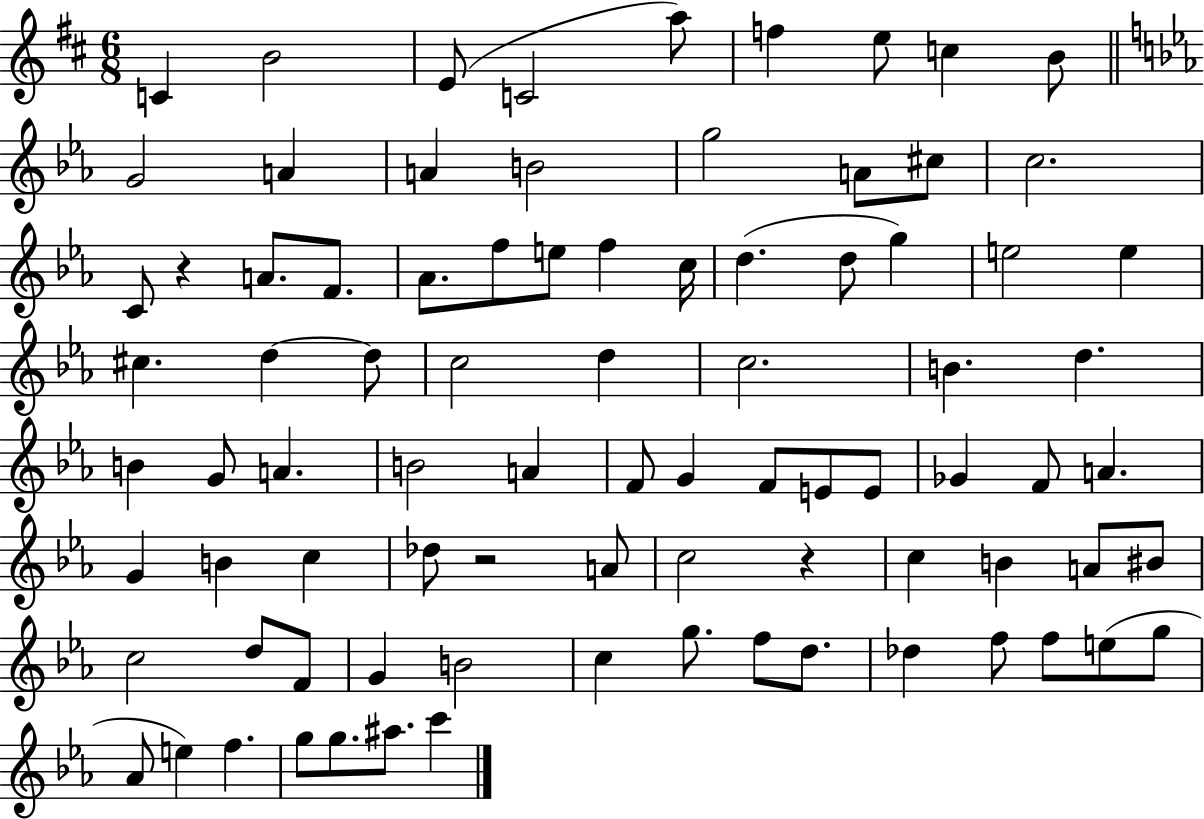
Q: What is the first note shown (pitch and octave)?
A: C4